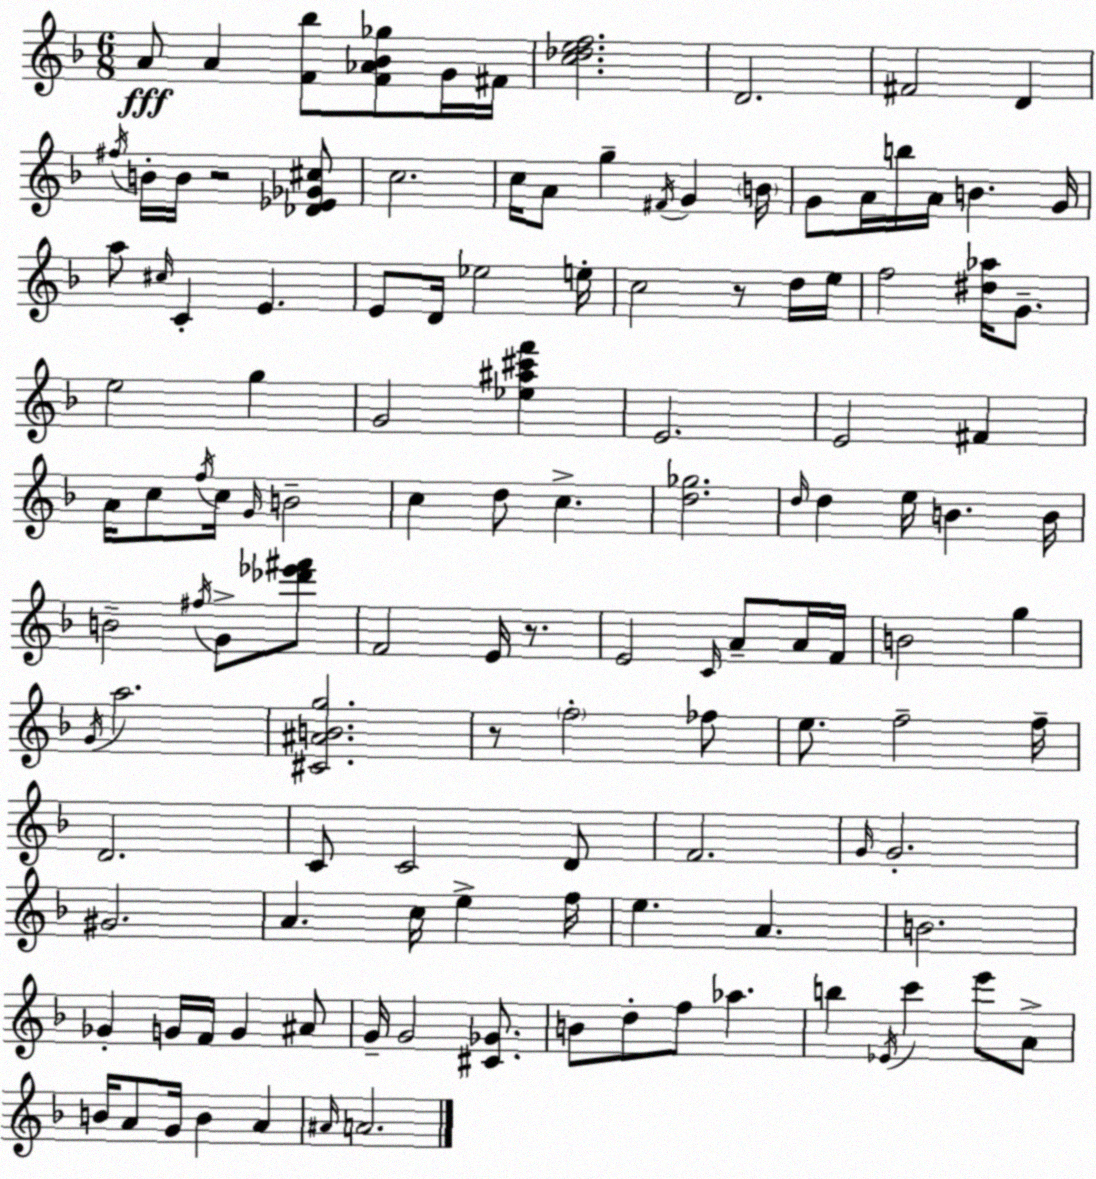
X:1
T:
M:6/8
L:1/8
K:Dm
!fff!A A2 [Fb] [F_AB_g] =G/2 ^F/2 | [c_def]6 | D6 | ^F4 D2 |
{/^f/2} .=B/2 =B/2 z4 [_D_E_G^c] | c6 | c/2 A !tenuto!g2 {/^F/2} G2 =B/2 | G A/2 =b/2 A/2 =B3 G/2 |
a {^c/2} .=C2 E3 | E D/2 _e4 .=e/2 | c4 z d/2 e/2 | f4 [^d_a]/2 !tenuto!G3/2 |
e4 g2 | G4 [_e^a^c'f']2 | E6 | E4 ^F2 |
A/2 c {/f/2} c/2 {G/2} !tenuto!=B4 | c2 d !accent!c3 | [d_g]6 | {d/2} d2 e/2 =B3 =B/2 |
!tenuto!=B4 {/^f/2} !accent!G [_d'_e'^f'] | F4 E/2 z3/2 | E4 {C/2} !tenuto!A A/2 F/2 | =B4 g2 |
{/G/2} a6 | [^C^A=Bg]6 | z .f4 _f | e3/2 !tenuto!f4 !tenuto!f/2 |
D6 | C C4 D | F6 | {G/2} .G6 |
^G6 | A3 c/2 !accent!e2 f/2 | e3 A3 | =B6 |
._G2 =G/2 F/2 =G2 ^A | !tenuto!G/2 G4 [^C_G]3/2 | =B .d f _a3 | =b2 {/_E/2} c'2 =e' !accent!A |
=B/2 A G/2 =B2 A2 | {^A/2} =A6 |]